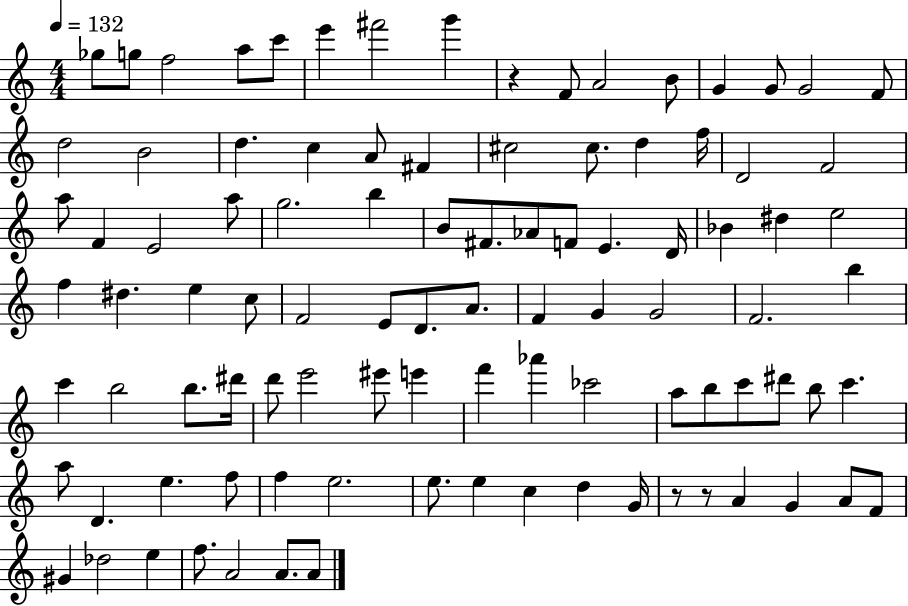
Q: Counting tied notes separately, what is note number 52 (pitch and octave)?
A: G4